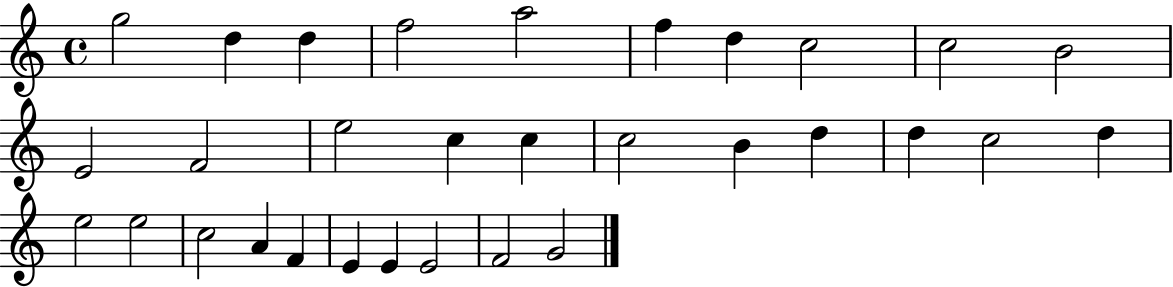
G5/h D5/q D5/q F5/h A5/h F5/q D5/q C5/h C5/h B4/h E4/h F4/h E5/h C5/q C5/q C5/h B4/q D5/q D5/q C5/h D5/q E5/h E5/h C5/h A4/q F4/q E4/q E4/q E4/h F4/h G4/h